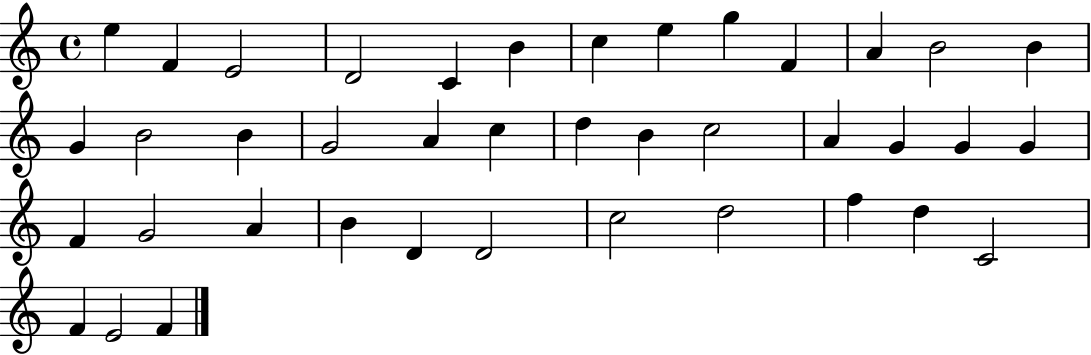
E5/q F4/q E4/h D4/h C4/q B4/q C5/q E5/q G5/q F4/q A4/q B4/h B4/q G4/q B4/h B4/q G4/h A4/q C5/q D5/q B4/q C5/h A4/q G4/q G4/q G4/q F4/q G4/h A4/q B4/q D4/q D4/h C5/h D5/h F5/q D5/q C4/h F4/q E4/h F4/q